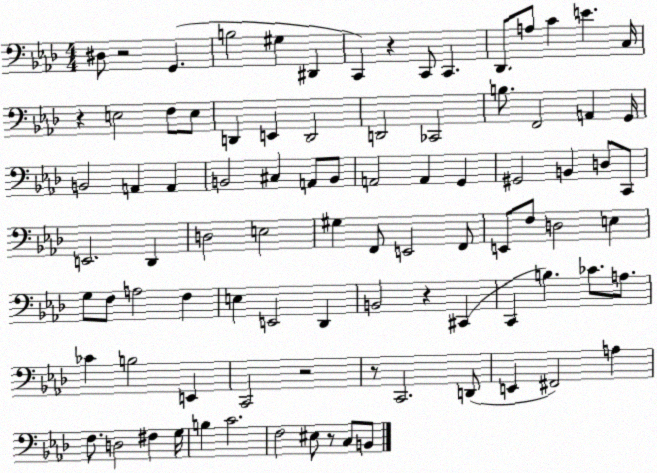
X:1
T:
M:4/4
L:1/8
K:Ab clef=bass
^D, z4 (G,,3 | =B,4 ^G,2 ^D,,2 | C,,2) z2 C,, C,,3 | D,,3/2 =A, C2 =E3 C,/2 |
z2 =E,4 F, =E, | =D,,2 =E,,2 =D,,4 | =D,,4 _C,,4 | =B,3/2 F,,4 =A,,2 G,,/2 |
=B,,4 =A,,2 =A,,2 | =B,,4 ^C,2 =A,, =B,, | =A,,4 =A,,2 G,,2 | ^G,,4 =B,,2 =D, C,, |
=E,,6 D,,2 | =D,4 =E,4 | ^G,2 F,, =E,,4 F,, | =E,, F, =D,4 =E,2 |
G, F, =A,4 F,2 | =E,2 =E,,4 D,,2 | =B,,4 z2 (^C,,2 | C,,2 =B,3) _C3/2 =A,3/2 |
_C2 =B,4 =E,,2 | C,,4 z4 | z C,,6 (=D,, | =E,,2 ^F,,4) =A,2 |
F,3/2 =D,4 ^F,2 G,/2 | =B,2 C6 | F,4 ^E, z C, =B,, |]